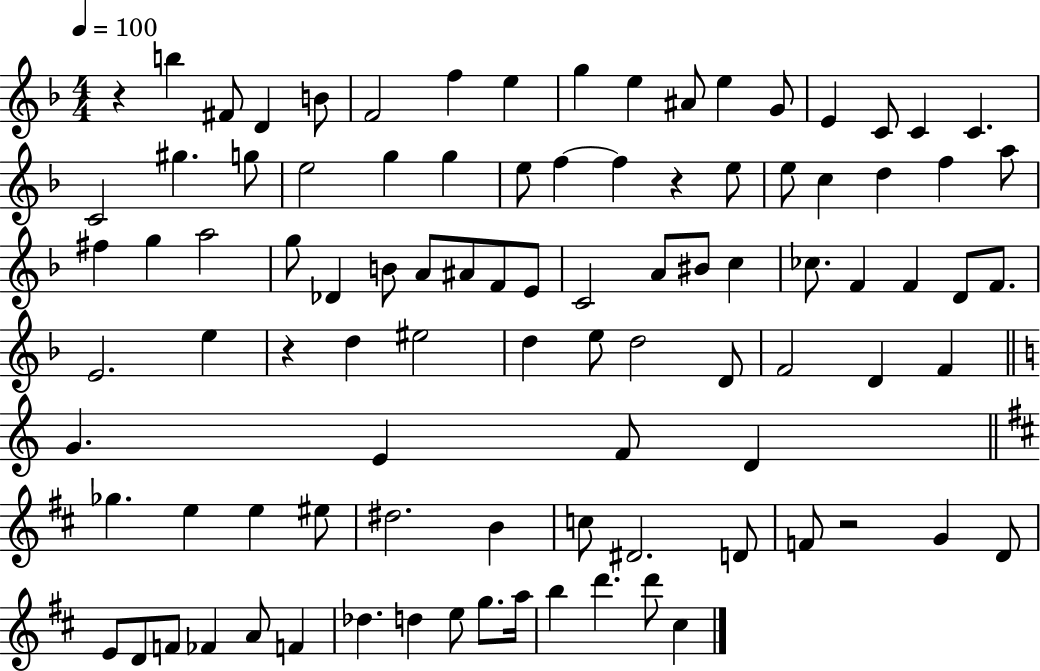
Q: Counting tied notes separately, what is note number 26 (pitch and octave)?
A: E5